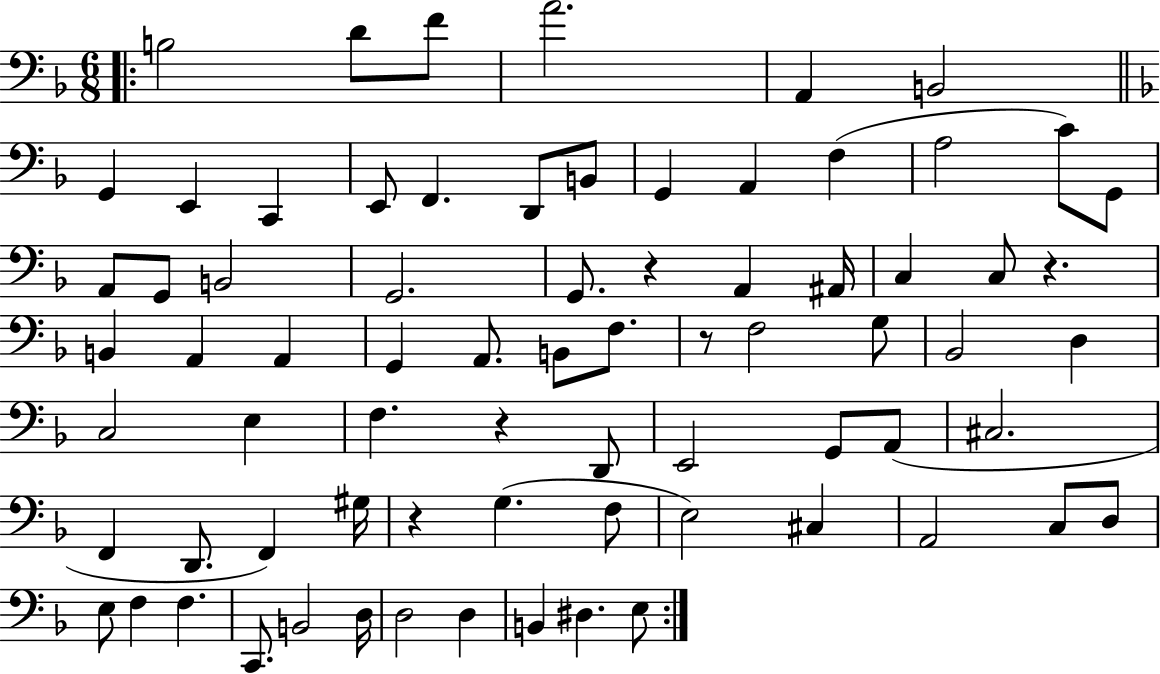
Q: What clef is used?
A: bass